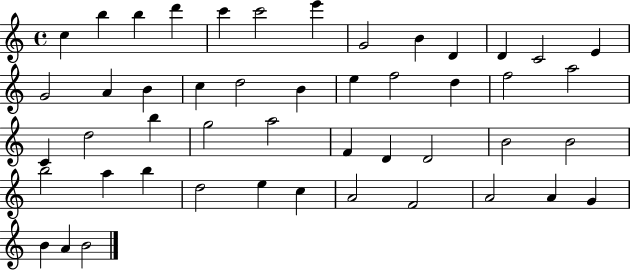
C5/q B5/q B5/q D6/q C6/q C6/h E6/q G4/h B4/q D4/q D4/q C4/h E4/q G4/h A4/q B4/q C5/q D5/h B4/q E5/q F5/h D5/q F5/h A5/h C4/q D5/h B5/q G5/h A5/h F4/q D4/q D4/h B4/h B4/h B5/h A5/q B5/q D5/h E5/q C5/q A4/h F4/h A4/h A4/q G4/q B4/q A4/q B4/h